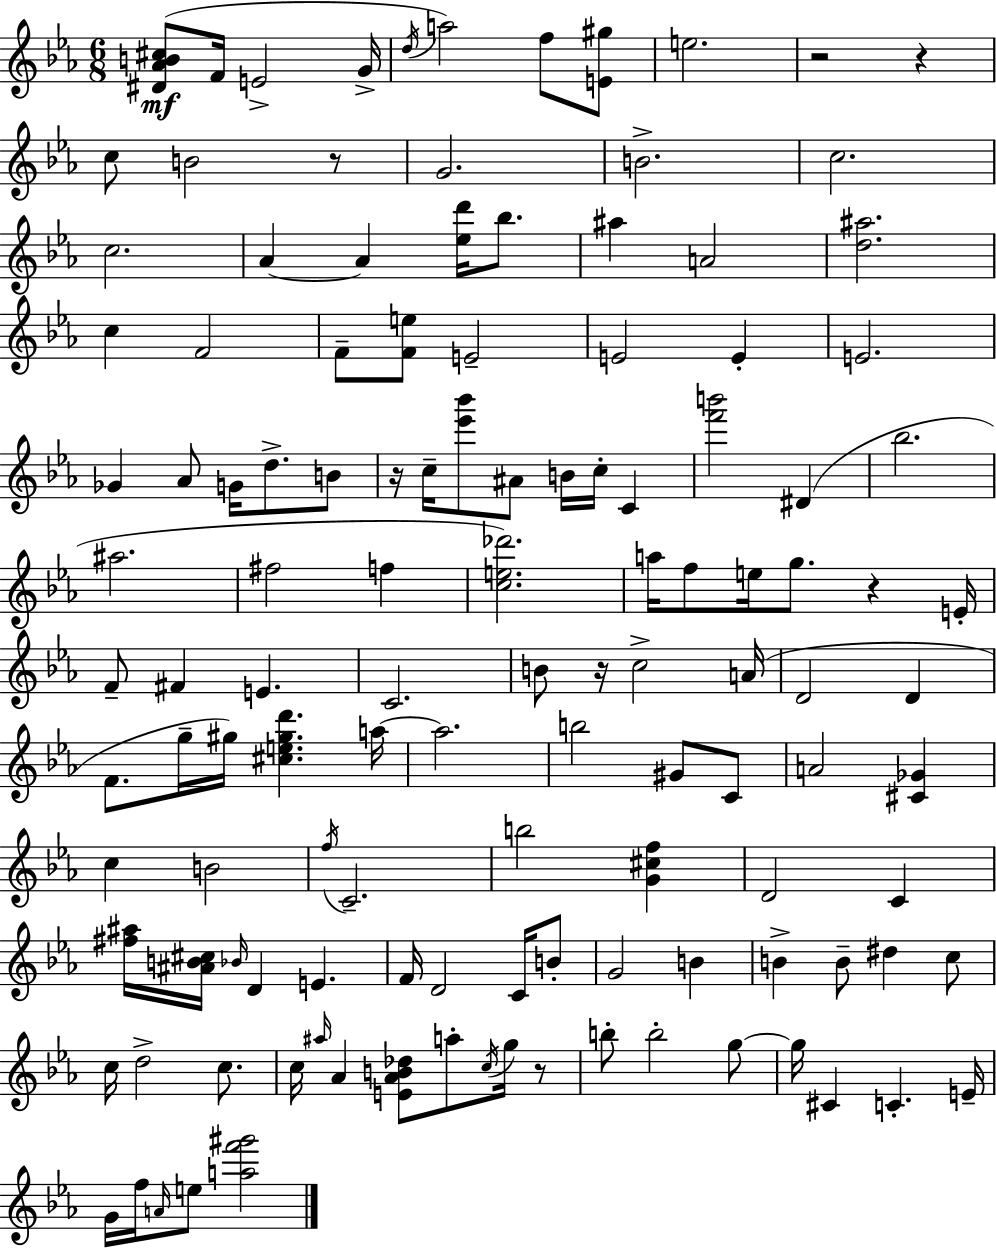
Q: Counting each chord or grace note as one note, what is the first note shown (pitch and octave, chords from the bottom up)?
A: [D#4,Ab4,B4,C#5]